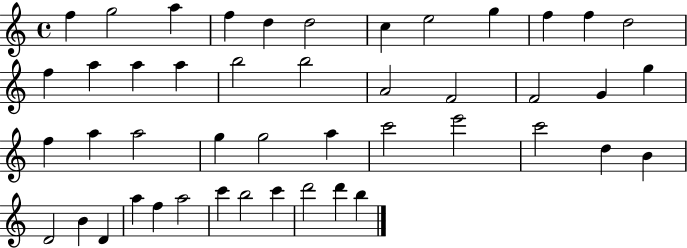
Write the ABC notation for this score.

X:1
T:
M:C
L:1/8
K:C
f2 g4 a2 | f2 d2 d4 | c2 e4 g2 | f2 f2 d4 |
f2 a2 a2 a2 | b4 b4 | A4 F4 | F4 G2 g2 |
f2 a2 a4 | g2 g4 a2 | c'4 e'4 | c'4 d2 B2 |
D4 B2 D2 | a2 f2 a4 | c'2 b4 c'2 | d'4 d'2 b2 |]